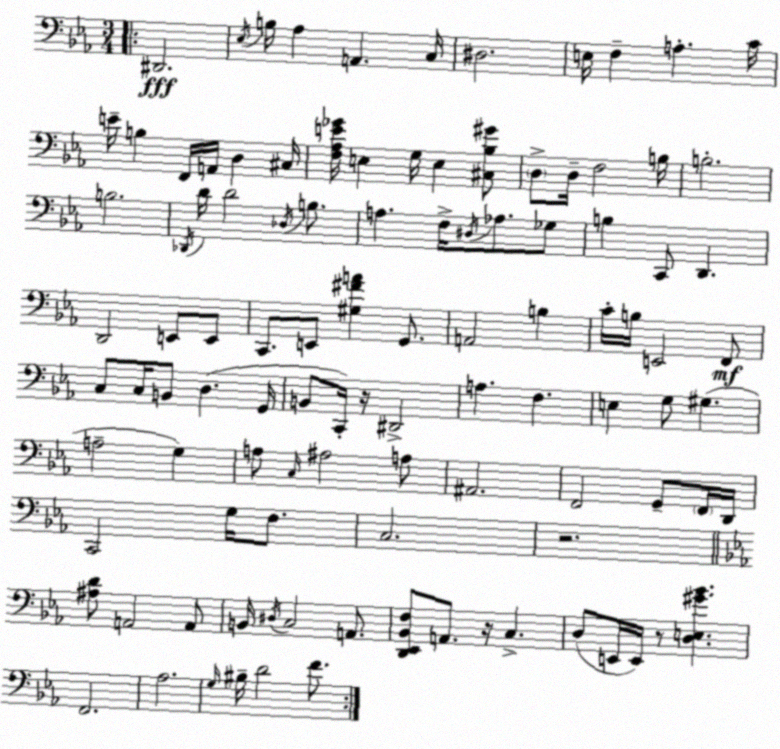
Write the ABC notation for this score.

X:1
T:
M:3/4
L:1/8
K:Cm clef=bass
|: !fff!^D,,6 | {/E,/2} =B,/2 A,2 =A,,3 C,/2 | ^D,6 | =E,/2 !tenuto!F,2 .=A,3 C/2 |
!tenuto!=E/2 =B,2 F,,/2 =A,,/2 D,2 ^C,/2 | [F,A,=E_G]/2 =E,2 =G,/2 =E,2 [^C,B,^G] | !accent!D, !tenuto!D,/2 F,4 =B,/2 | .=B,6 |
=B,6 | {/_D,,/2} =D/2 =D4 {/_D,/2} =B,3/2 | =A,3 !accent!F,/2 {/^D,/2} _A,3/2 _G, | =B,2 C,, D,,3 |
D,,4 =E,, =E,, | C,,3/2 =E,, [^G,^F=A]2 =G,,3/2 | =A,,4 =B,2 | .C/2 =B,/2 =E,,4 !mf!F,, |
C, C,/2 =B,, (D,3 G,,/2 | =B,, .C,,/2) z/2 !accent!^D,,4 | =A,3 F,3 | =E,2 G, (^G,3 |
!tenuto!=A,4 G,2) | =A, {C,/2} ^A,4 =A, | ^A,,6 | F,,4 !tenuto!G,, F,,/2 D,,/2 |
C,,4 G,/2 F,3/2 | C,6 | z6 ||
K:Eb clef=bass
[^A,D] =A,,4 =A,, | =B,,/2 {/^D,/2} C,4 =A,,3/2 | [D,,E,,B,,F,] =A,,3/2 z/2 !accent!C,3 | (D, =E,,/2 =E,,/2) z [D,=E,^GB]3 |
F,,6 | A,6 | {G,/2} !tenuto!^B,/2 D4 F3/2 :|